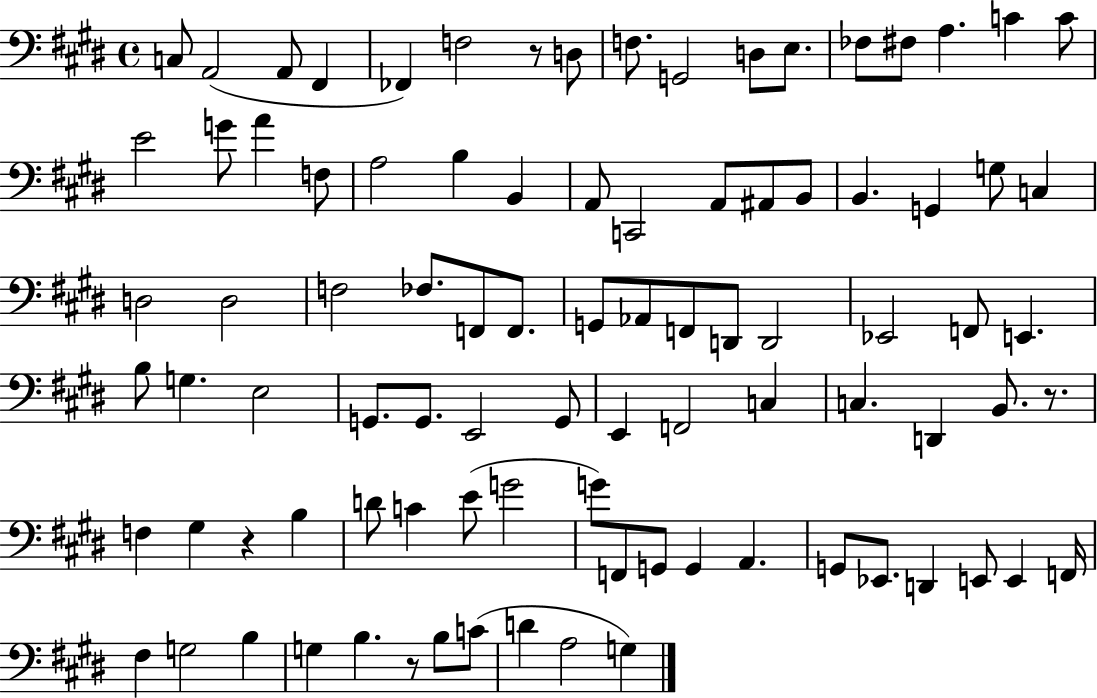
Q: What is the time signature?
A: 4/4